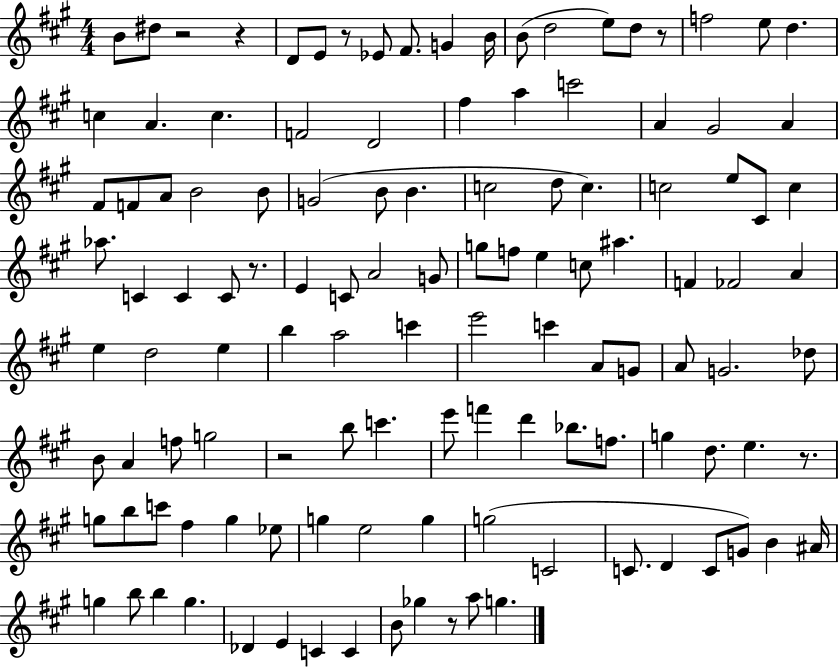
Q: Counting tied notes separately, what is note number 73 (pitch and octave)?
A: F5